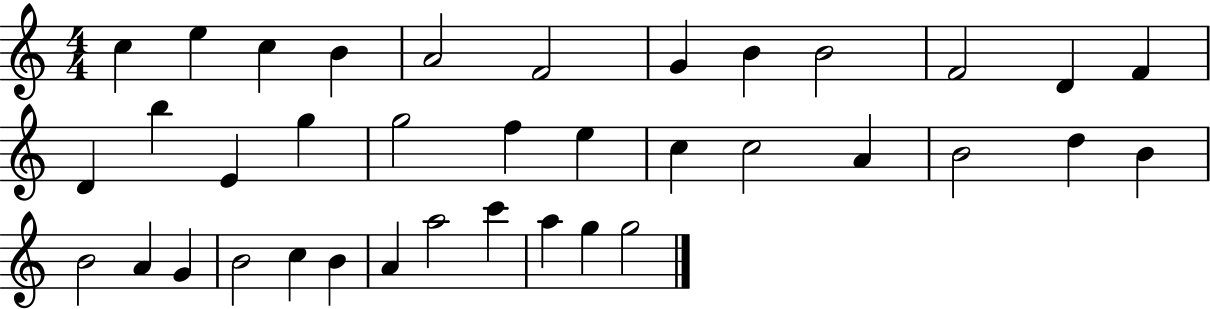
C5/q E5/q C5/q B4/q A4/h F4/h G4/q B4/q B4/h F4/h D4/q F4/q D4/q B5/q E4/q G5/q G5/h F5/q E5/q C5/q C5/h A4/q B4/h D5/q B4/q B4/h A4/q G4/q B4/h C5/q B4/q A4/q A5/h C6/q A5/q G5/q G5/h